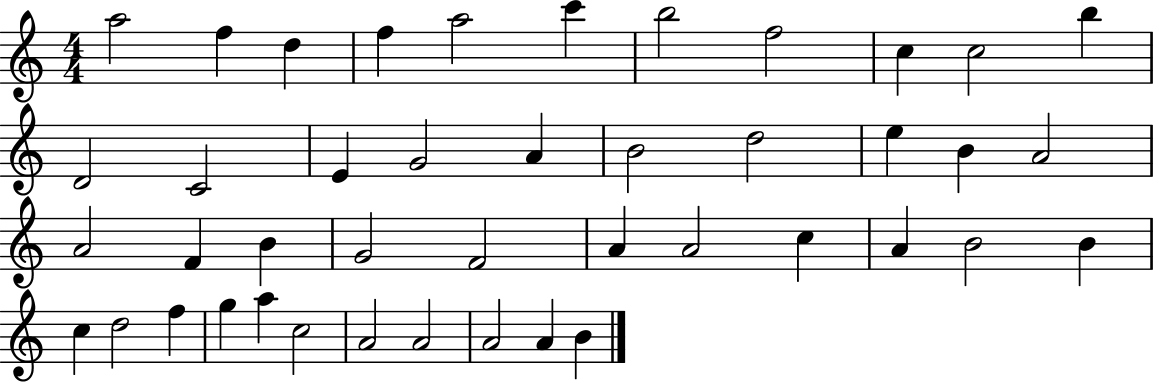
{
  \clef treble
  \numericTimeSignature
  \time 4/4
  \key c \major
  a''2 f''4 d''4 | f''4 a''2 c'''4 | b''2 f''2 | c''4 c''2 b''4 | \break d'2 c'2 | e'4 g'2 a'4 | b'2 d''2 | e''4 b'4 a'2 | \break a'2 f'4 b'4 | g'2 f'2 | a'4 a'2 c''4 | a'4 b'2 b'4 | \break c''4 d''2 f''4 | g''4 a''4 c''2 | a'2 a'2 | a'2 a'4 b'4 | \break \bar "|."
}